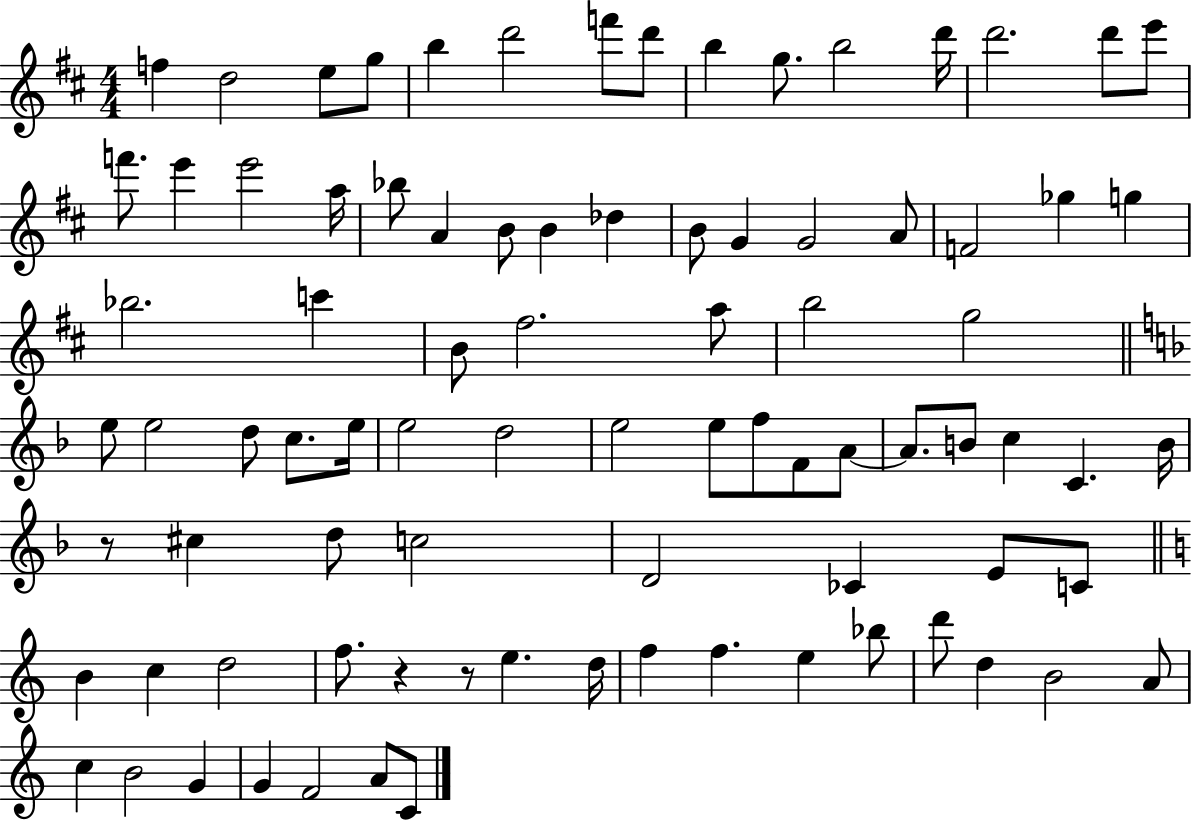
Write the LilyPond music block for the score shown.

{
  \clef treble
  \numericTimeSignature
  \time 4/4
  \key d \major
  f''4 d''2 e''8 g''8 | b''4 d'''2 f'''8 d'''8 | b''4 g''8. b''2 d'''16 | d'''2. d'''8 e'''8 | \break f'''8. e'''4 e'''2 a''16 | bes''8 a'4 b'8 b'4 des''4 | b'8 g'4 g'2 a'8 | f'2 ges''4 g''4 | \break bes''2. c'''4 | b'8 fis''2. a''8 | b''2 g''2 | \bar "||" \break \key f \major e''8 e''2 d''8 c''8. e''16 | e''2 d''2 | e''2 e''8 f''8 f'8 a'8~ | a'8. b'8 c''4 c'4. b'16 | \break r8 cis''4 d''8 c''2 | d'2 ces'4 e'8 c'8 | \bar "||" \break \key c \major b'4 c''4 d''2 | f''8. r4 r8 e''4. d''16 | f''4 f''4. e''4 bes''8 | d'''8 d''4 b'2 a'8 | \break c''4 b'2 g'4 | g'4 f'2 a'8 c'8 | \bar "|."
}